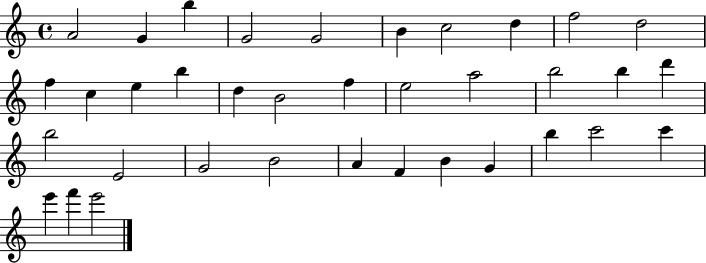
{
  \clef treble
  \time 4/4
  \defaultTimeSignature
  \key c \major
  a'2 g'4 b''4 | g'2 g'2 | b'4 c''2 d''4 | f''2 d''2 | \break f''4 c''4 e''4 b''4 | d''4 b'2 f''4 | e''2 a''2 | b''2 b''4 d'''4 | \break b''2 e'2 | g'2 b'2 | a'4 f'4 b'4 g'4 | b''4 c'''2 c'''4 | \break e'''4 f'''4 e'''2 | \bar "|."
}